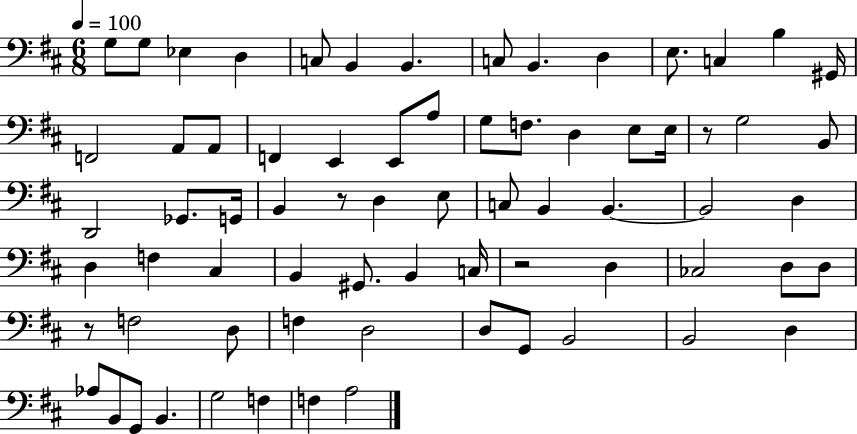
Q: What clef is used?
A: bass